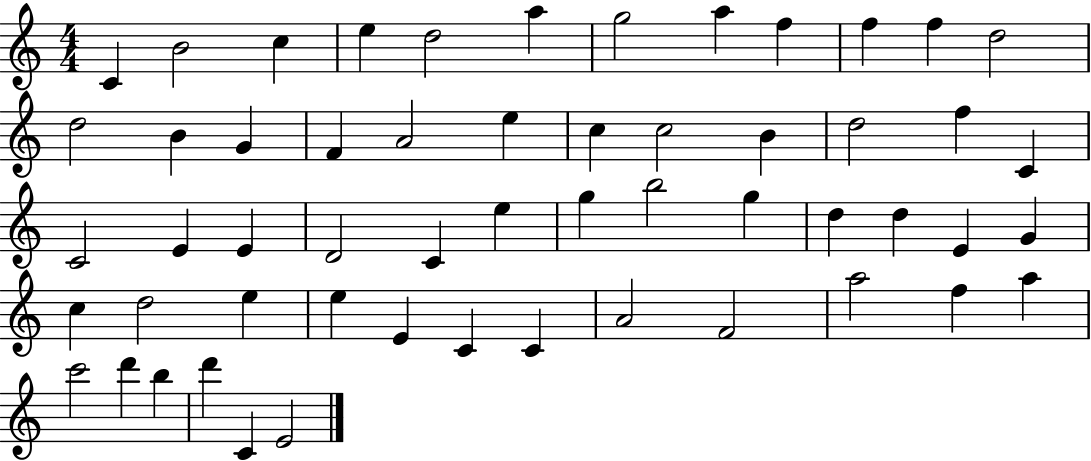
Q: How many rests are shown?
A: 0